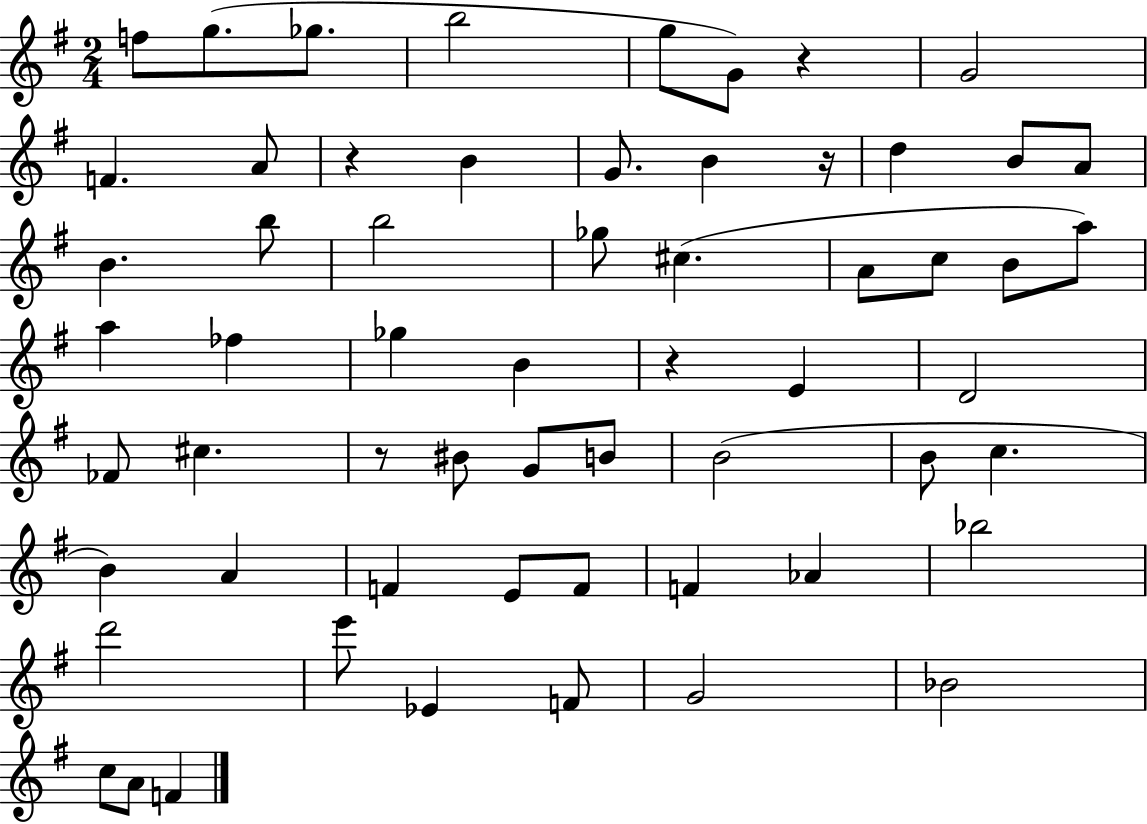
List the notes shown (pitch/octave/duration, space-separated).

F5/e G5/e. Gb5/e. B5/h G5/e G4/e R/q G4/h F4/q. A4/e R/q B4/q G4/e. B4/q R/s D5/q B4/e A4/e B4/q. B5/e B5/h Gb5/e C#5/q. A4/e C5/e B4/e A5/e A5/q Fb5/q Gb5/q B4/q R/q E4/q D4/h Fb4/e C#5/q. R/e B#4/e G4/e B4/e B4/h B4/e C5/q. B4/q A4/q F4/q E4/e F4/e F4/q Ab4/q Bb5/h D6/h E6/e Eb4/q F4/e G4/h Bb4/h C5/e A4/e F4/q